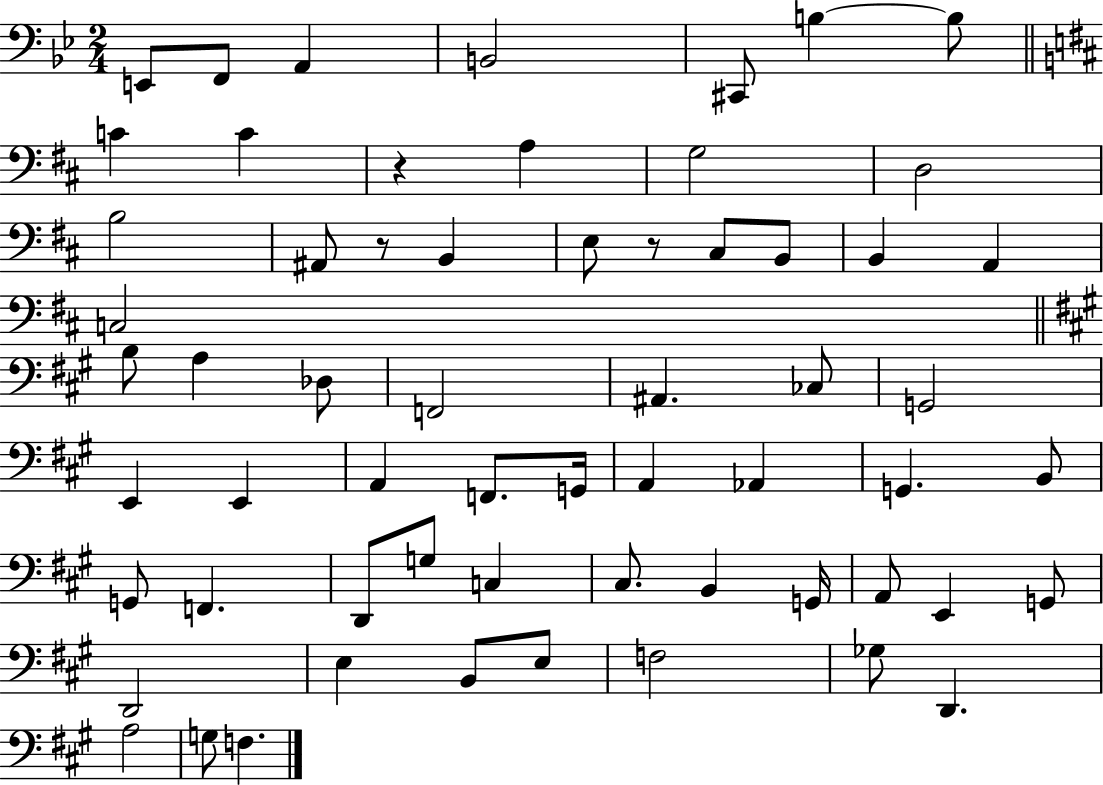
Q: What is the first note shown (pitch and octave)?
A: E2